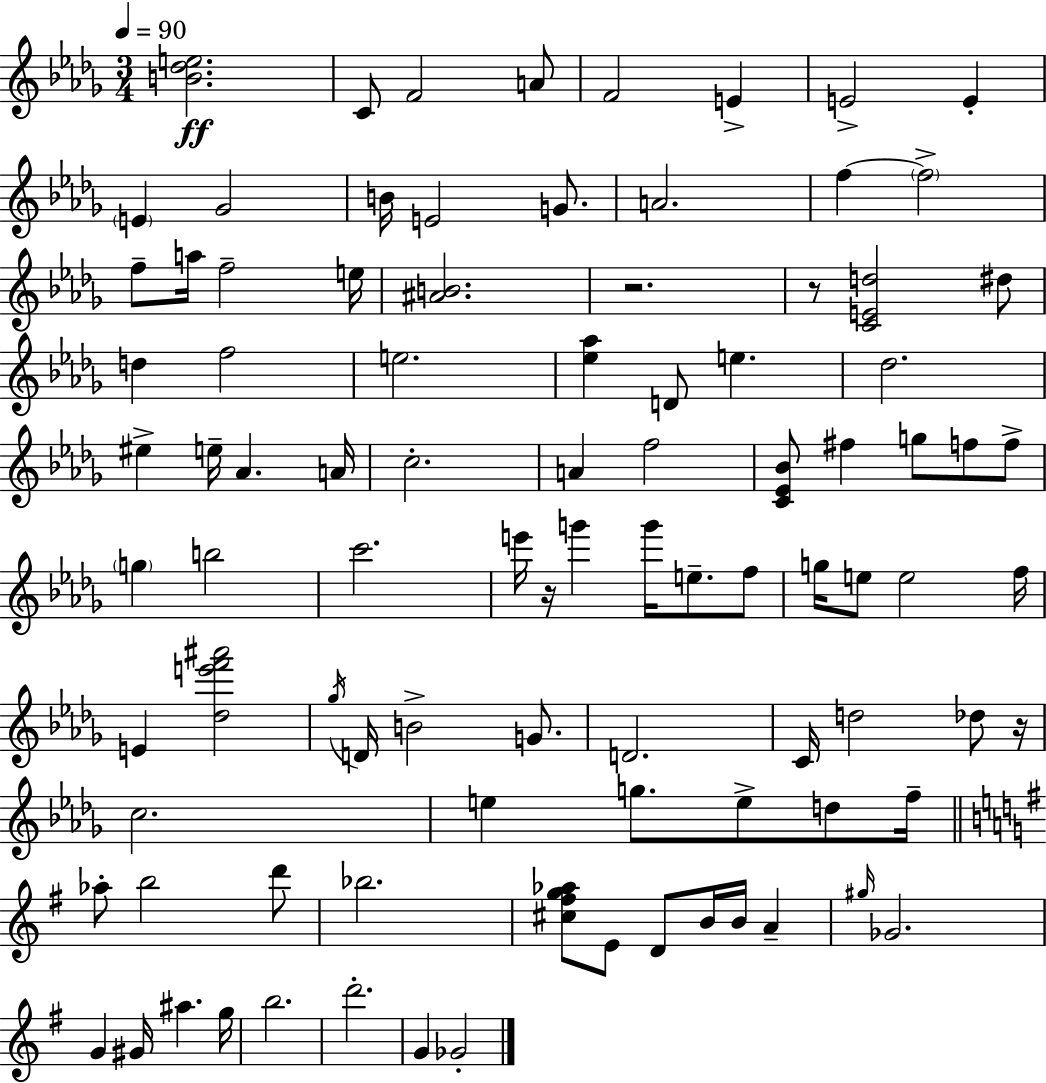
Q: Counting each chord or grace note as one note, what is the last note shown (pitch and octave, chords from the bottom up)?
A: Gb4